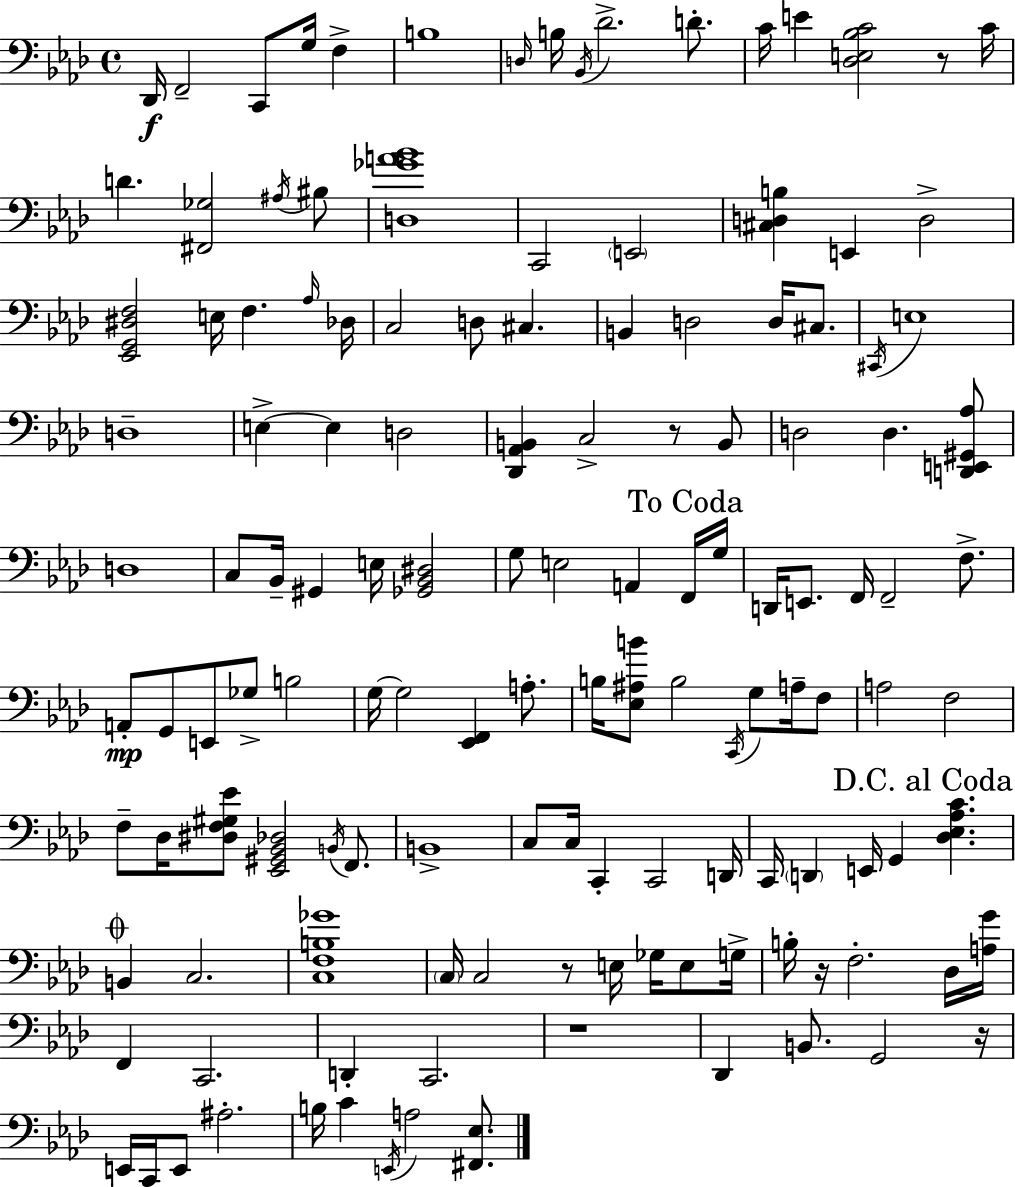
Db2/s F2/h C2/e G3/s F3/q B3/w {D3/s} B3/s {Bb2/s} Db4/h. D4/e. C4/s E4/q [Db3,E3,Bb3,C4]/h R/e C4/s D4/q. [F#2,Gb3]/h {A#3/s} B#3/e [D3,Gb4,A4,Bb4]/w C2/h E2/h [C#3,D3,B3]/q E2/q D3/h [Eb2,G2,D#3,F3]/h E3/s F3/q. {Ab3/s} Db3/s C3/h D3/e C#3/q. B2/q D3/h D3/s C#3/e. {C#2/s} E3/w D3/w E3/q E3/q D3/h [Db2,Ab2,B2]/q C3/h R/e B2/e D3/h D3/q. [D2,E2,G#2,Ab3]/e D3/w C3/e Bb2/s G#2/q E3/s [Gb2,Bb2,D#3]/h G3/e E3/h A2/q F2/s G3/s D2/s E2/e. F2/s F2/h F3/e. A2/e G2/e E2/e Gb3/e B3/h G3/s G3/h [Eb2,F2]/q A3/e. B3/s [Eb3,A#3,B4]/e B3/h {C2/s} G3/e A3/s F3/e A3/h F3/h F3/e Db3/s [D#3,F3,G#3,Eb4]/e [Eb2,G#2,Bb2,Db3]/h {B2/s} F2/e. B2/w C3/e C3/s C2/q C2/h D2/s C2/s D2/q E2/s G2/q [Db3,Eb3,Ab3,C4]/q. B2/q C3/h. [C3,F3,B3,Gb4]/w C3/s C3/h R/e E3/s Gb3/s E3/e G3/s B3/s R/s F3/h. Db3/s [A3,G4]/s F2/q C2/h. D2/q C2/h. R/w Db2/q B2/e. G2/h R/s E2/s C2/s E2/e A#3/h. B3/s C4/q {E2/s} A3/h [F#2,Eb3]/e.